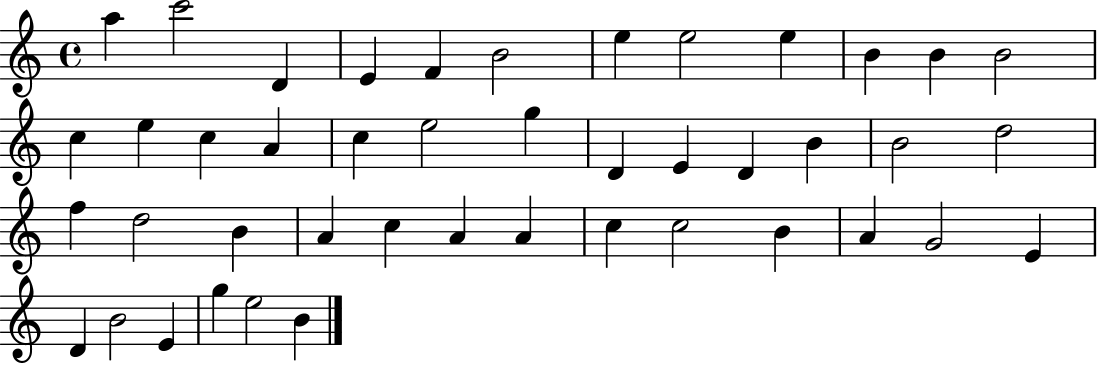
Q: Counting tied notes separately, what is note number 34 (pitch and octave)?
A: C5